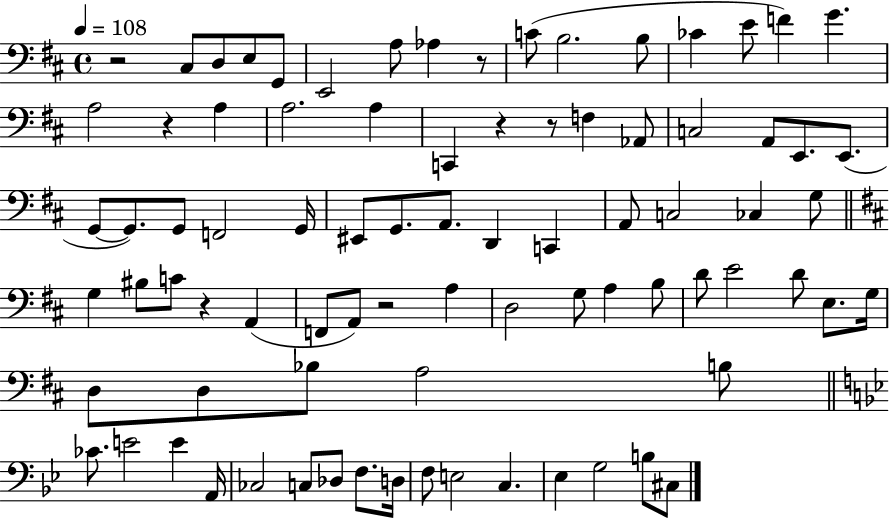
X:1
T:
M:C
L:1/8
Q:1/4=108
K:D clef=bass
z4 C, D, E, G,, | E,,4 A, _A,2 z | (=C B,6 B, | _C2 E =F2) G3 |
A,4 z2 A,2 | A,6 A,2 | =C,,2 z2 z =F,2 _A,, | =C,4 A,, E,,3/2 (E,,3/2 |
G,,- G,,3/2) G,, =F,,4 G,,/2 | ^E,, G,,3/2 A,,3/2 D,,2 =C,,2 | A,, =C,4 _C,2 G, ||
K:Bm clef=bass
G,2 ^B, =C z2 (A,,2 | =F,, A,,) z4 A,2 | D,4 G, A,2 B, | D E4 D E,3/2 G,/2 |
D, D, _B, A,4 =B, ||
K:Bb clef=bass
_C3/2 =E4 =E2 A,,/2 | _C,4 =C, _D, F,3/2 =D,/2 | F, =E,4 C,3 | E,2 G,4 =B, ^C, |]